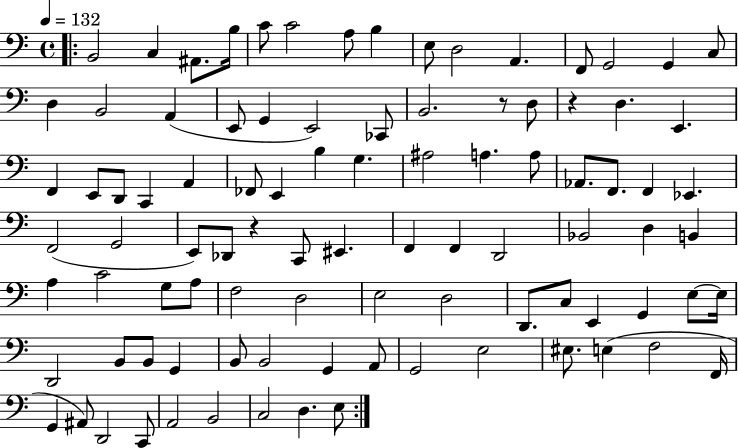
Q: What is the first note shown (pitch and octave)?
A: B2